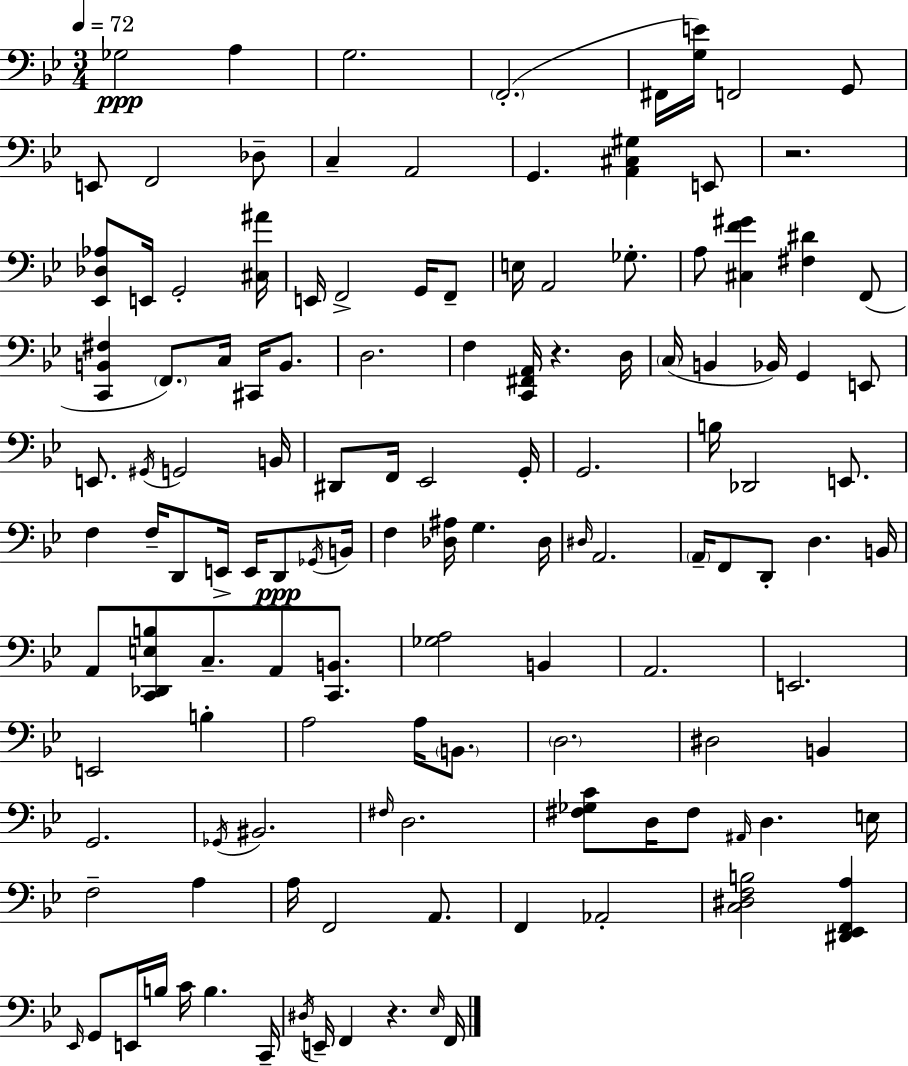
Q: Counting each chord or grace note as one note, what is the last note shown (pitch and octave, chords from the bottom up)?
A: F2